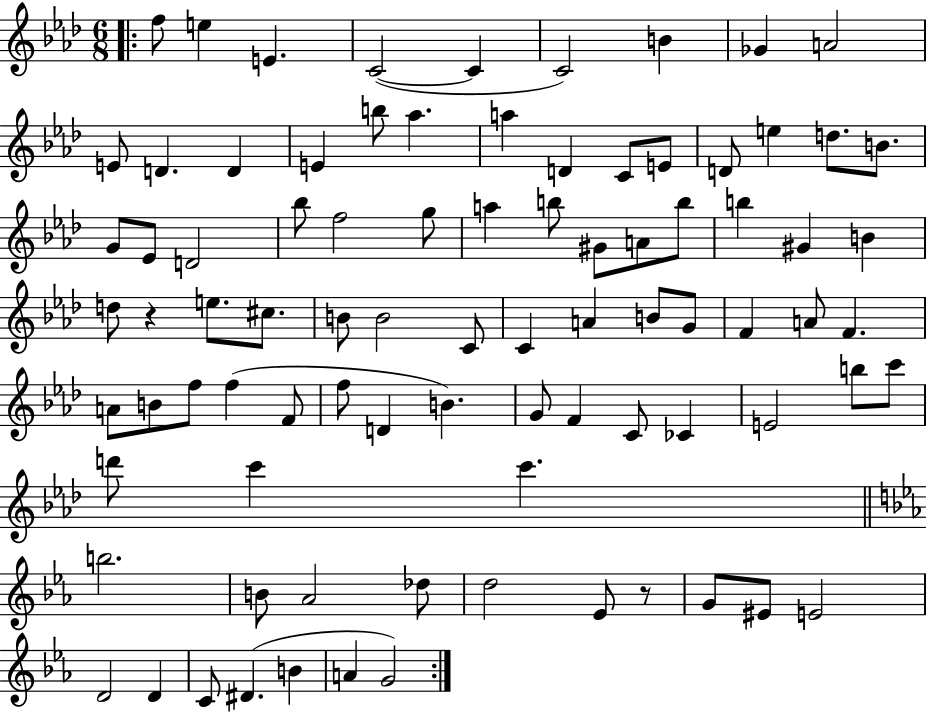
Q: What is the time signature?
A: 6/8